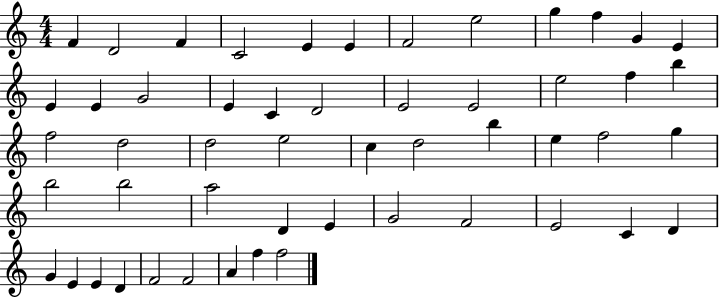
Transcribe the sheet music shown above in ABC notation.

X:1
T:
M:4/4
L:1/8
K:C
F2 D4 F2 | C4 E2 E2 | F4 e4 | g2 f2 G2 E2 |
E2 E2 G4 | E2 C2 D4 | E4 E4 | e4 f2 b2 |
f4 d4 | d4 e4 | c2 d4 b2 | e2 f4 g2 |
b4 b4 | a4 D2 E2 | G4 F4 | E4 C2 D2 |
G2 E2 E2 D2 | F4 F4 | A2 f2 f4 |]